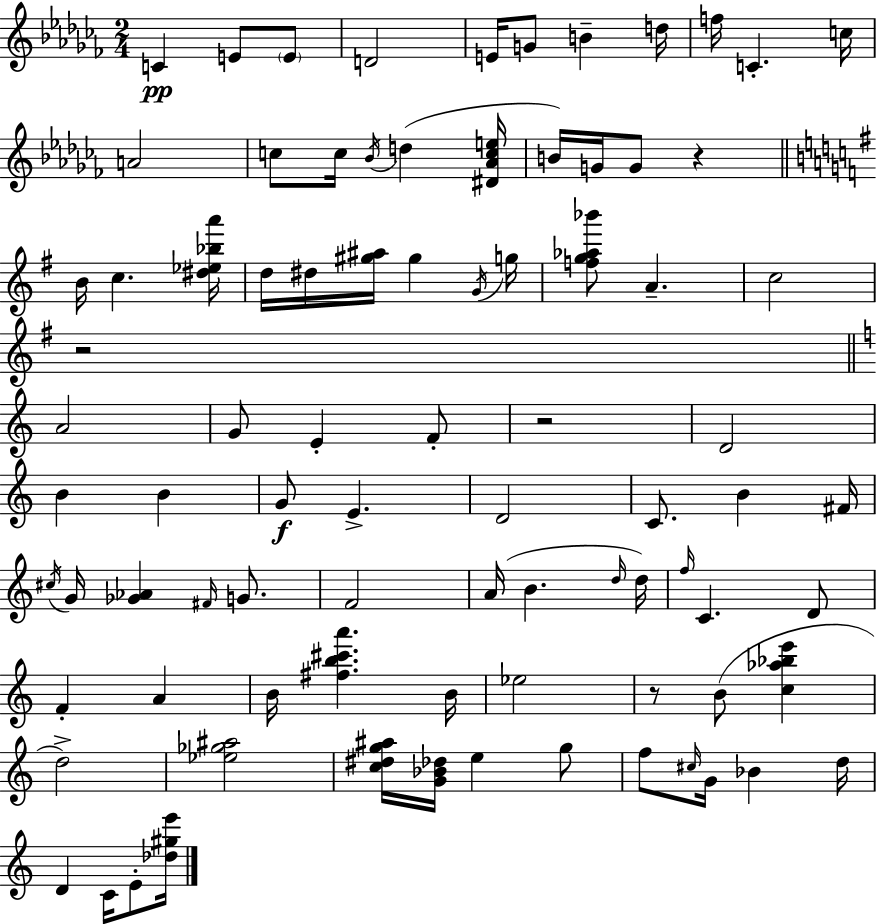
C4/q E4/e E4/e D4/h E4/s G4/e B4/q D5/s F5/s C4/q. C5/s A4/h C5/e C5/s {Bb4/s} D5/q [D#4,Ab4,C5,E5]/s B4/s G4/s G4/e R/q B4/s C5/q. [D#5,Eb5,Bb5,A6]/s D5/s D#5/s [G#5,A#5]/s G#5/q {G4/s} G5/s [F5,G5,Ab5,Bb6]/e A4/q. C5/h R/h A4/h G4/e E4/q F4/e R/h D4/h B4/q B4/q G4/e E4/q. D4/h C4/e. B4/q F#4/s {C#5/s} G4/s [Gb4,Ab4]/q {F#4/s} G4/e. F4/h A4/s B4/q. {D5/s} D5/s {F5/s} C4/q. D4/e F4/q A4/q B4/s [F#5,B5,C#6,A6]/q. B4/s Eb5/h R/e B4/e [C5,Ab5,Bb5,E6]/q D5/h [Eb5,Gb5,A#5]/h [C5,D#5,G5,A#5]/s [G4,Bb4,Db5]/s E5/q G5/e F5/e {C#5/s} G4/s Bb4/q D5/s D4/q C4/s E4/e [Db5,G#5,E6]/s